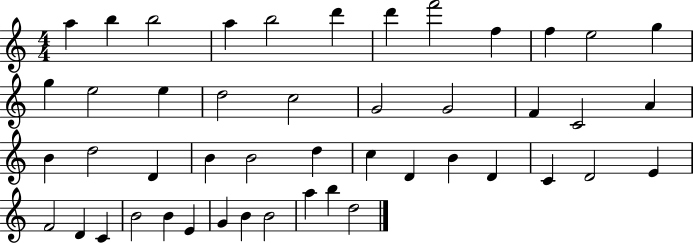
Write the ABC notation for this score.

X:1
T:
M:4/4
L:1/8
K:C
a2 b2 b4 | a2 b4 d'2 | d'2 f'4 f2 | f2 e4 g2 |
g2 e4 e2 | d4 c4 | G4 G4 | F2 C4 A2 |
B2 d4 D2 | B2 B4 d2 | c2 D2 B2 D2 | C2 D4 E2 |
F4 D2 C2 | B4 B2 E2 | G2 B2 B4 | a2 b2 d4 |]